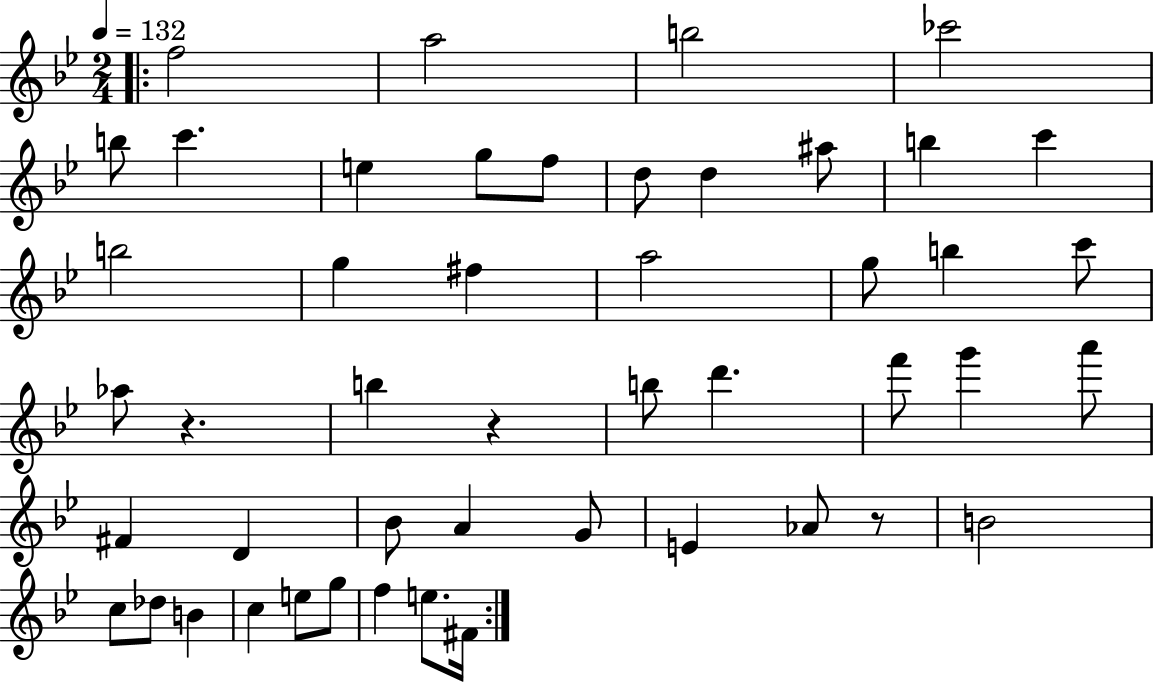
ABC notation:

X:1
T:
M:2/4
L:1/8
Q:1/4=132
K:Bb
|: f4 | a4 | =b4 | _c'4 |
=b c'3 | =e2 g f | d d2 ^a | =b2 c'2 |
=b4 | g2 ^f2 | a4 | g =b2 c' |
_a z3 | =b2 z2 | =b d'3 | f' g'2 a' |
^F2 D2 | B A2 G | =E2 _A z | =B4 |
c _d =B2 | c2 =e g | f2 =e3/2 ^F/2 :|